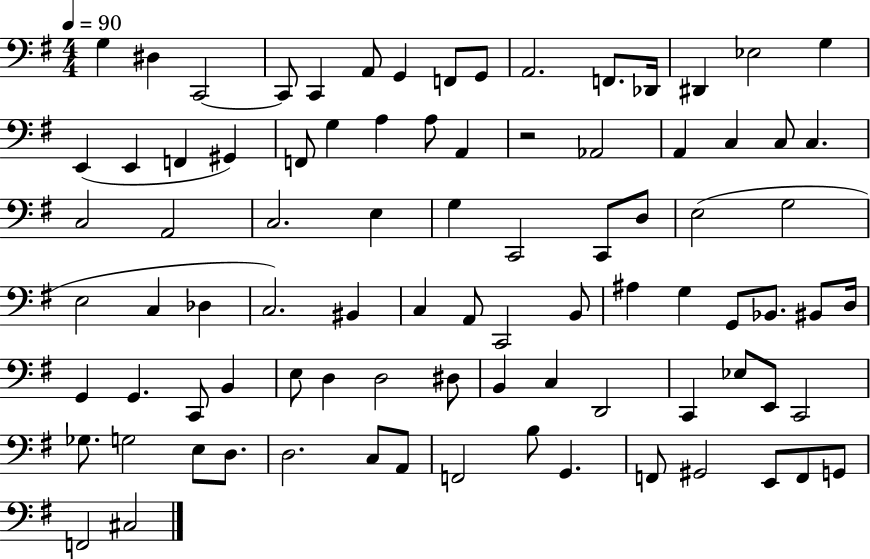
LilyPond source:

{
  \clef bass
  \numericTimeSignature
  \time 4/4
  \key g \major
  \tempo 4 = 90
  g4 dis4 c,2~ | c,8 c,4 a,8 g,4 f,8 g,8 | a,2. f,8. des,16 | dis,4 ees2 g4 | \break e,4( e,4 f,4 gis,4) | f,8 g4 a4 a8 a,4 | r2 aes,2 | a,4 c4 c8 c4. | \break c2 a,2 | c2. e4 | g4 c,2 c,8 d8 | e2( g2 | \break e2 c4 des4 | c2.) bis,4 | c4 a,8 c,2 b,8 | ais4 g4 g,8 bes,8. bis,8 d16 | \break g,4 g,4. c,8 b,4 | e8 d4 d2 dis8 | b,4 c4 d,2 | c,4 ees8 e,8 c,2 | \break ges8. g2 e8 d8. | d2. c8 a,8 | f,2 b8 g,4. | f,8 gis,2 e,8 f,8 g,8 | \break f,2 cis2 | \bar "|."
}